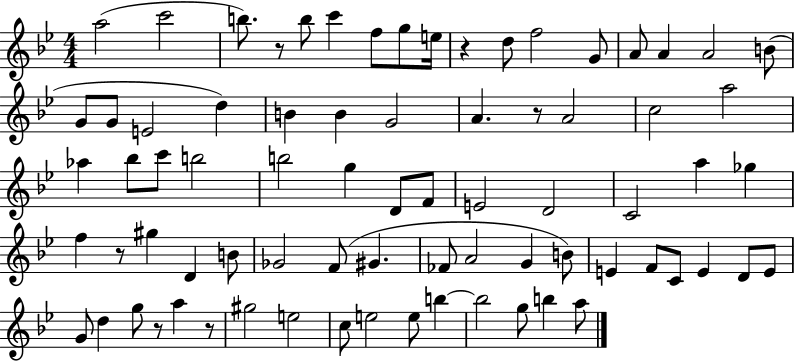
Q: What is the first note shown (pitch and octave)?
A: A5